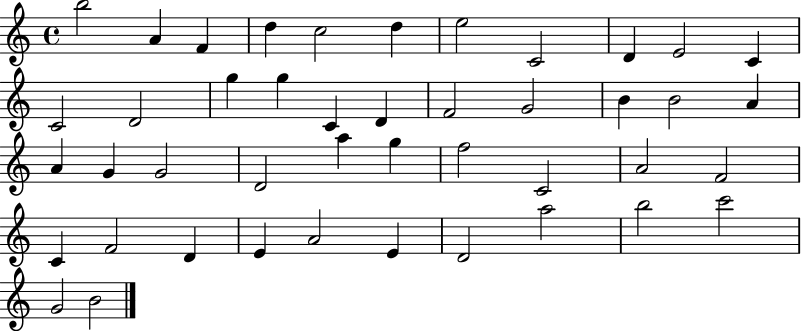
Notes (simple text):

B5/h A4/q F4/q D5/q C5/h D5/q E5/h C4/h D4/q E4/h C4/q C4/h D4/h G5/q G5/q C4/q D4/q F4/h G4/h B4/q B4/h A4/q A4/q G4/q G4/h D4/h A5/q G5/q F5/h C4/h A4/h F4/h C4/q F4/h D4/q E4/q A4/h E4/q D4/h A5/h B5/h C6/h G4/h B4/h